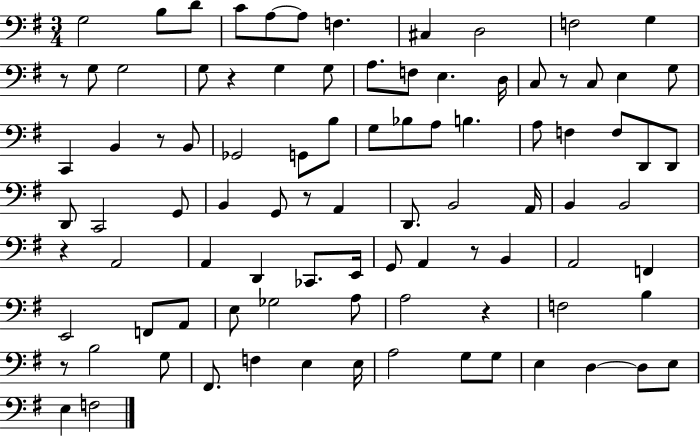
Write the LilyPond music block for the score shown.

{
  \clef bass
  \numericTimeSignature
  \time 3/4
  \key g \major
  g2 b8 d'8 | c'8 a8~ a8 f4. | cis4 d2 | f2 g4 | \break r8 g8 g2 | g8 r4 g4 g8 | a8. f8 e4. d16 | c8 r8 c8 e4 g8 | \break c,4 b,4 r8 b,8 | ges,2 g,8 b8 | g8 bes8 a8 b4. | a8 f4 f8 d,8 d,8 | \break d,8 c,2 g,8 | b,4 g,8 r8 a,4 | d,8. b,2 a,16 | b,4 b,2 | \break r4 a,2 | a,4 d,4 ces,8. e,16 | g,8 a,4 r8 b,4 | a,2 f,4 | \break e,2 f,8 a,8 | e8 ges2 a8 | a2 r4 | f2 b4 | \break r8 b2 g8 | fis,8. f4 e4 e16 | a2 g8 g8 | e4 d4~ d8 e8 | \break e4 f2 | \bar "|."
}